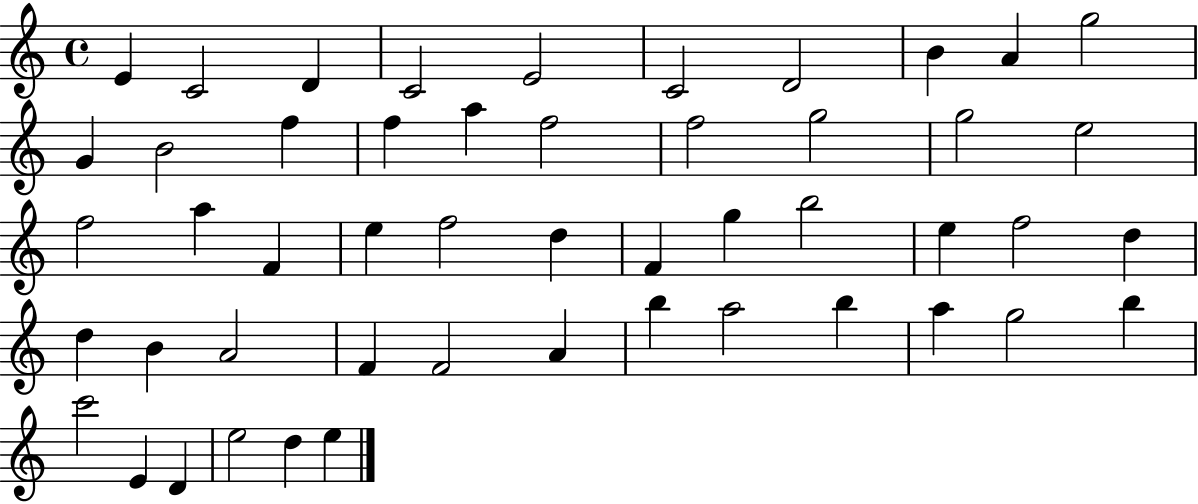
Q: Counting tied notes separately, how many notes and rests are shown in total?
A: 50